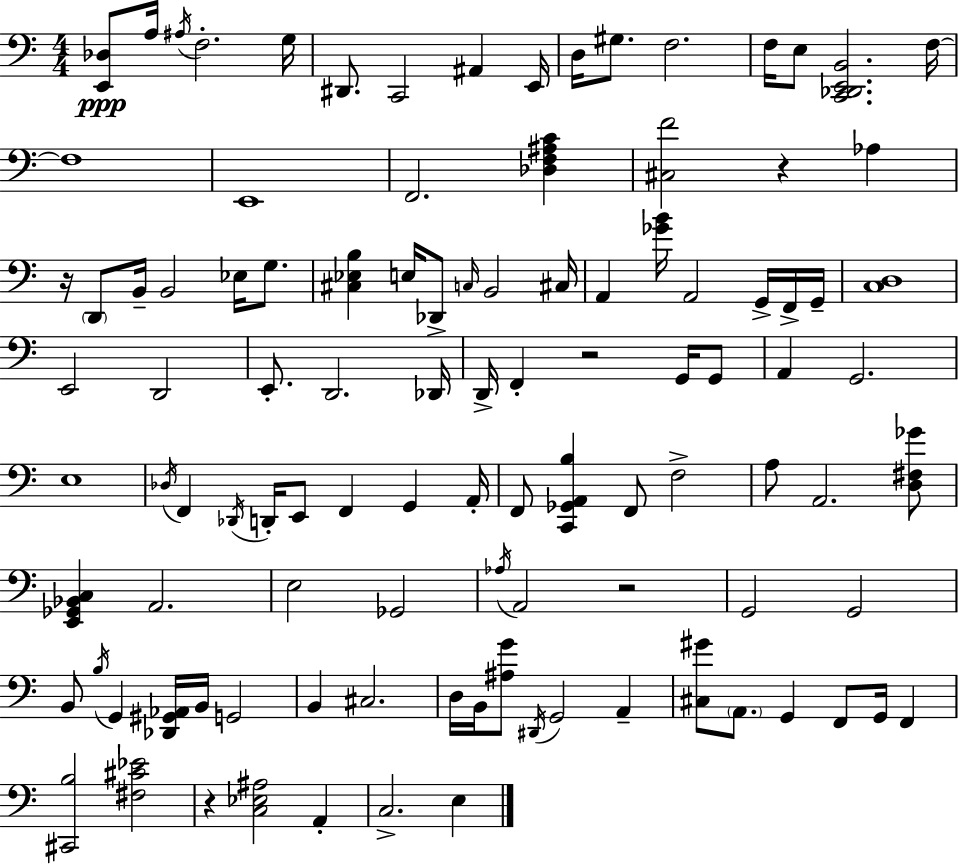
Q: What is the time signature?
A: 4/4